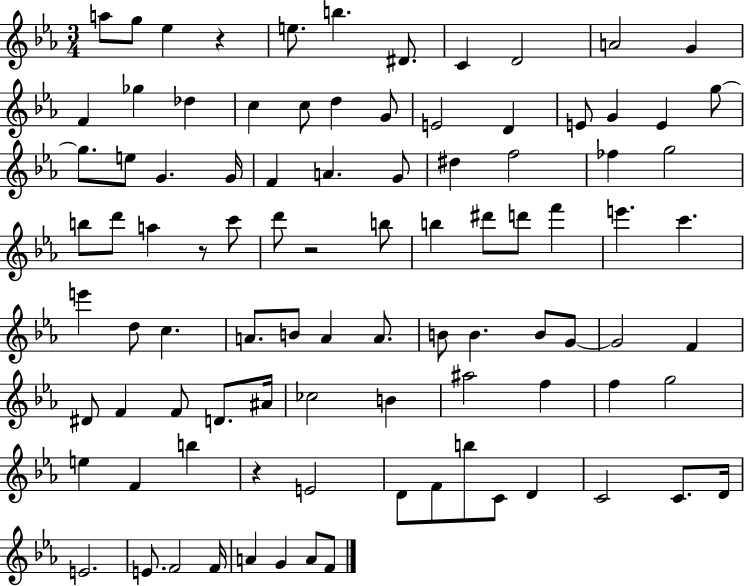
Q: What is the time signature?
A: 3/4